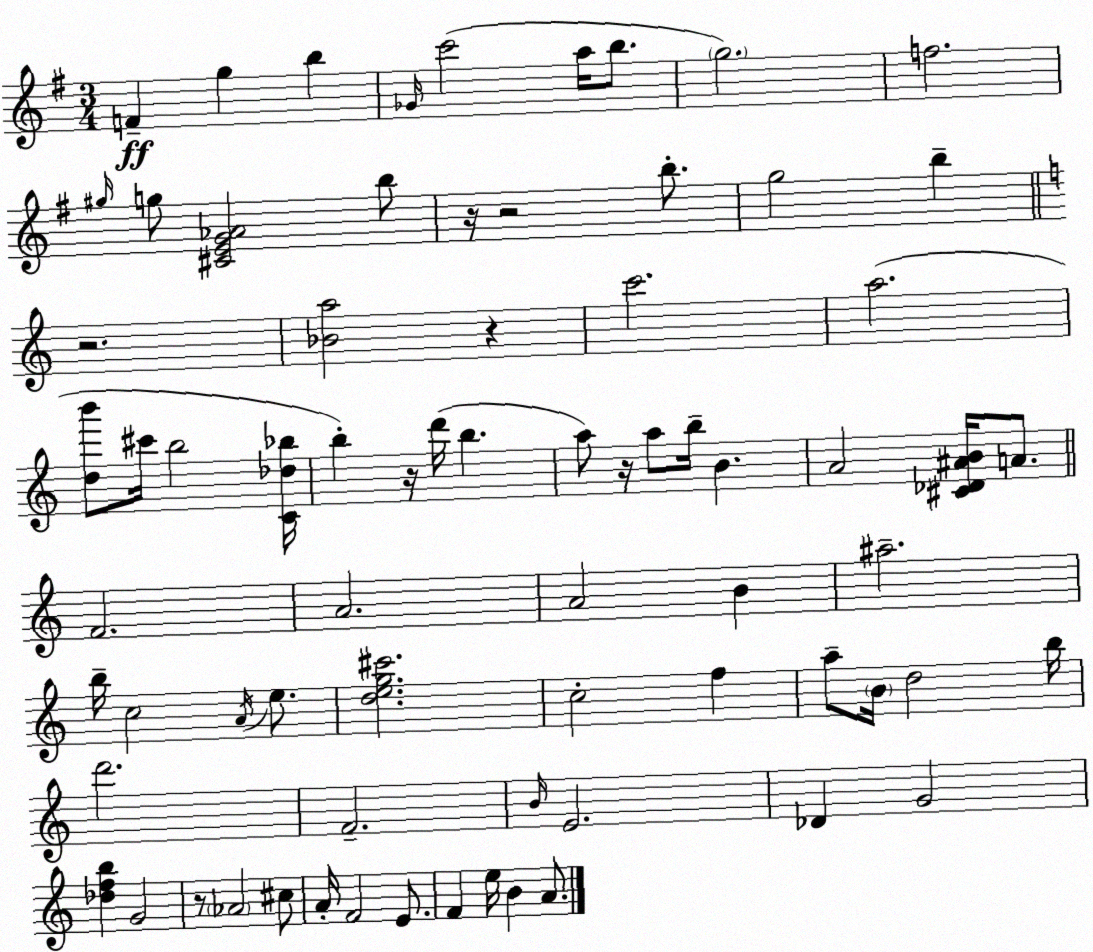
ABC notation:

X:1
T:
M:3/4
L:1/8
K:G
!ff!!tenuto!=F2 g2 b2 | {_G/2} (c'4 a/2 b3/2 | g6) | =f6 |
{^g/2} =g [^CE=G_A]4 b | z/2 z4 .b3/2 | g4 !tenuto!b2 ||
K:Am
z6 | [_Ba]4 z2 | c'6 | (a6 |
[db'] ^c'/2 b4 [=C_d_b]/2 | .b2) z/2 (d'/2 b3 | a) z/2 a !tenuto!b/2 B3 | A4 [^C_D^AB]/2 =A3/2 ||
K:C
F6 | A6 | A4 B2 | !tenuto!^a6 |
!tenuto!b/2 c4 {/A/2} e3/2 | [deg^c']6 | .c4 f2 | !tenuto!a B/2 d4 b/2 |
d'6 | !tenuto!F6 | {B/2} E6 | _D2 G4 |
[_dfb]2 G4 | z _A4 ^c | .A/2 F4 E3/2 | F2 e/2 B2 A3/2 |]